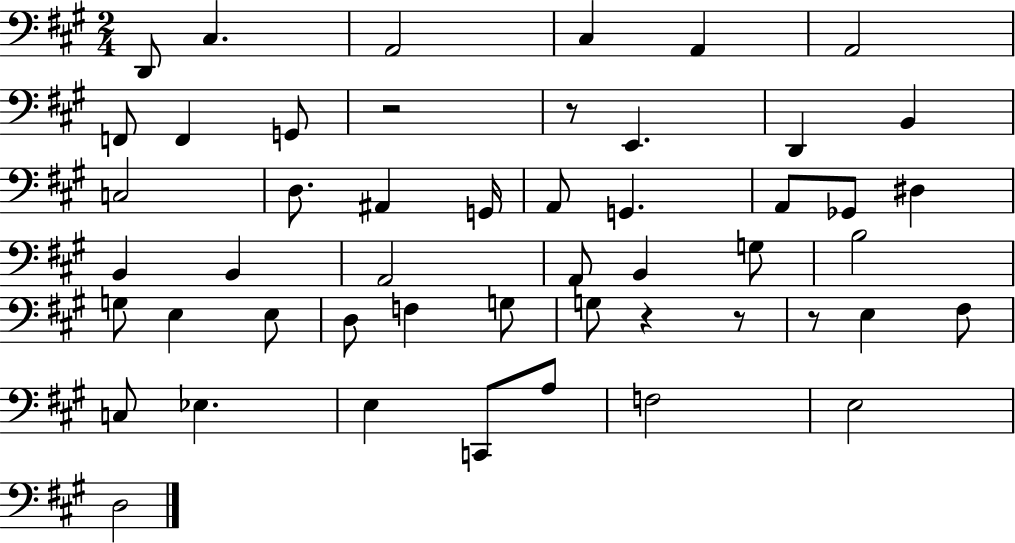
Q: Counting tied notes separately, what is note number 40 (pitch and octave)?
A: E3